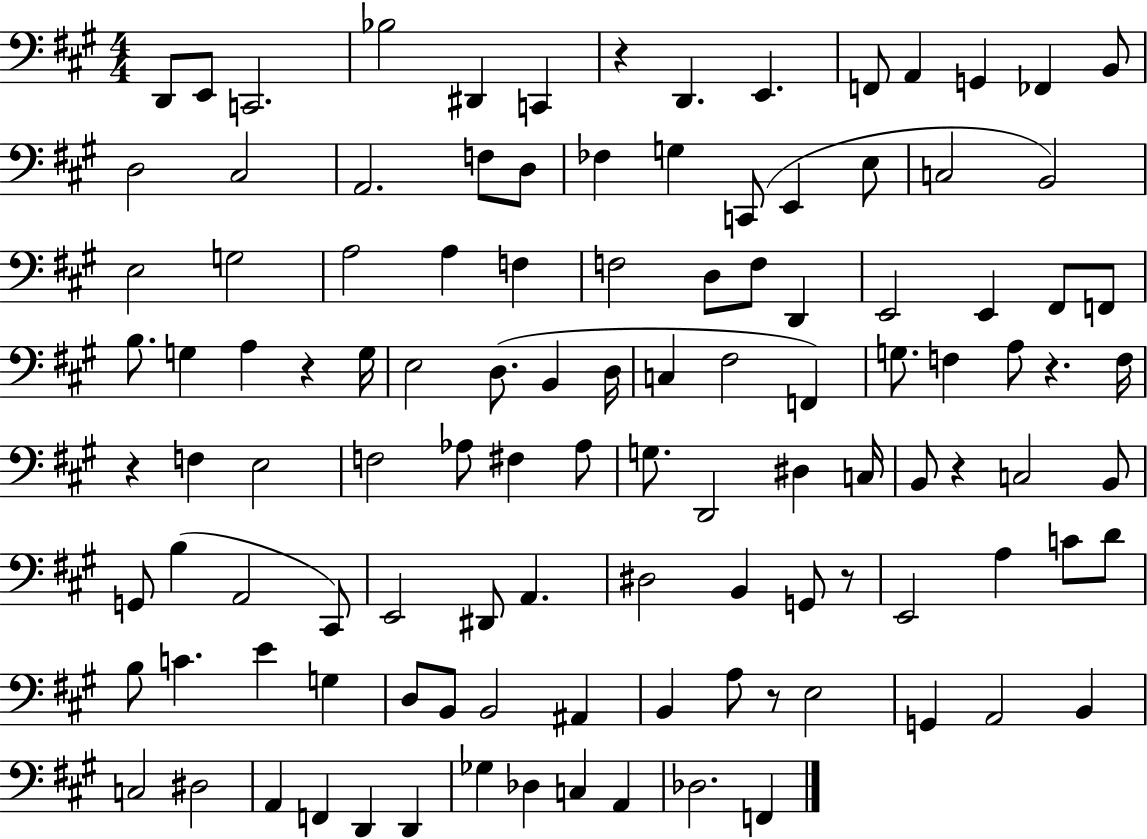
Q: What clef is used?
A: bass